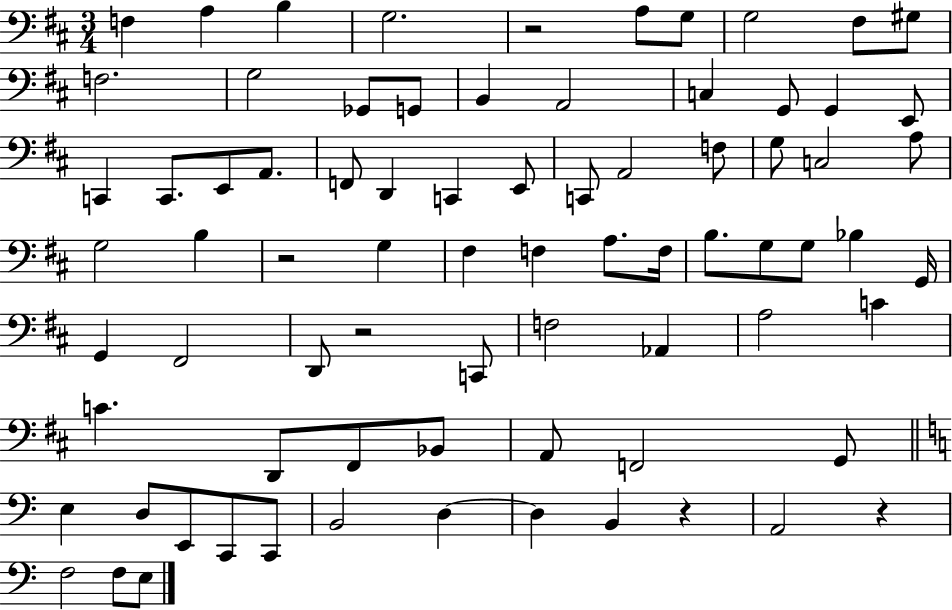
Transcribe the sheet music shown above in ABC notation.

X:1
T:
M:3/4
L:1/8
K:D clef=bass
=F,2 A,2 B,2 | G,6 | z4 A, G, | G,4 F, ^G, |
=F,6 | G,4 _G,, =G,, | B,,2 A,,4 | =C,2 G,, G,,2 E,, |
=C,,2 =C,,3/2 E,, A,,3/2 | =F,, D,,2 =C,,2 E,, | =C,, A,,4 =F, | G, =C,4 A, |
G,4 B,2 | z4 G,2 | F,2 =F,2 A,3/2 =F,/2 | B,3/2 G, G, _B,2 G,,/2 |
G,,2 F,,4 | D,, z4 =C,, | =F,4 _A,,2 | A,4 =C2 |
=C3 D,, F,, _B,, | A,, =F,,4 G,, ||
K:Am clef=bass
E,2 D, E,, C,, C,, | B,,4 D,2- | D,2 B,,2 z2 | A,,4 z2 |
F,4 F, E, |]